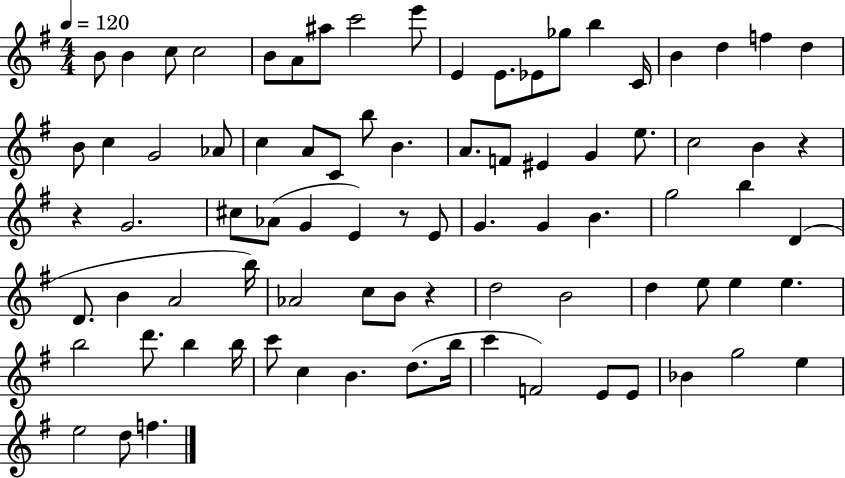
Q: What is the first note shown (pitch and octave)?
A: B4